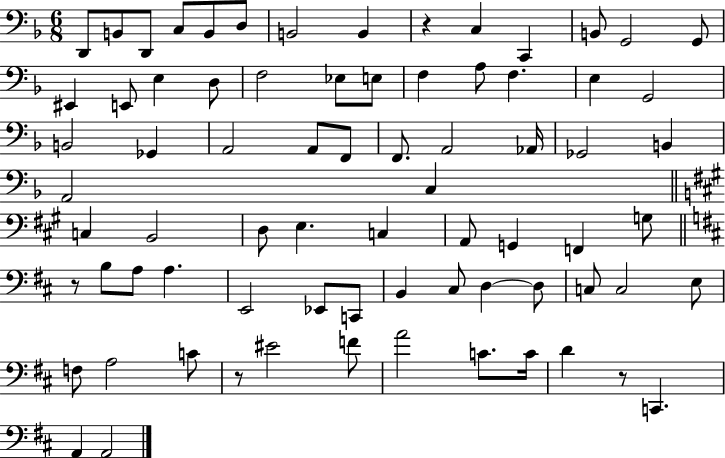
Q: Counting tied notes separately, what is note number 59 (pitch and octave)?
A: E3